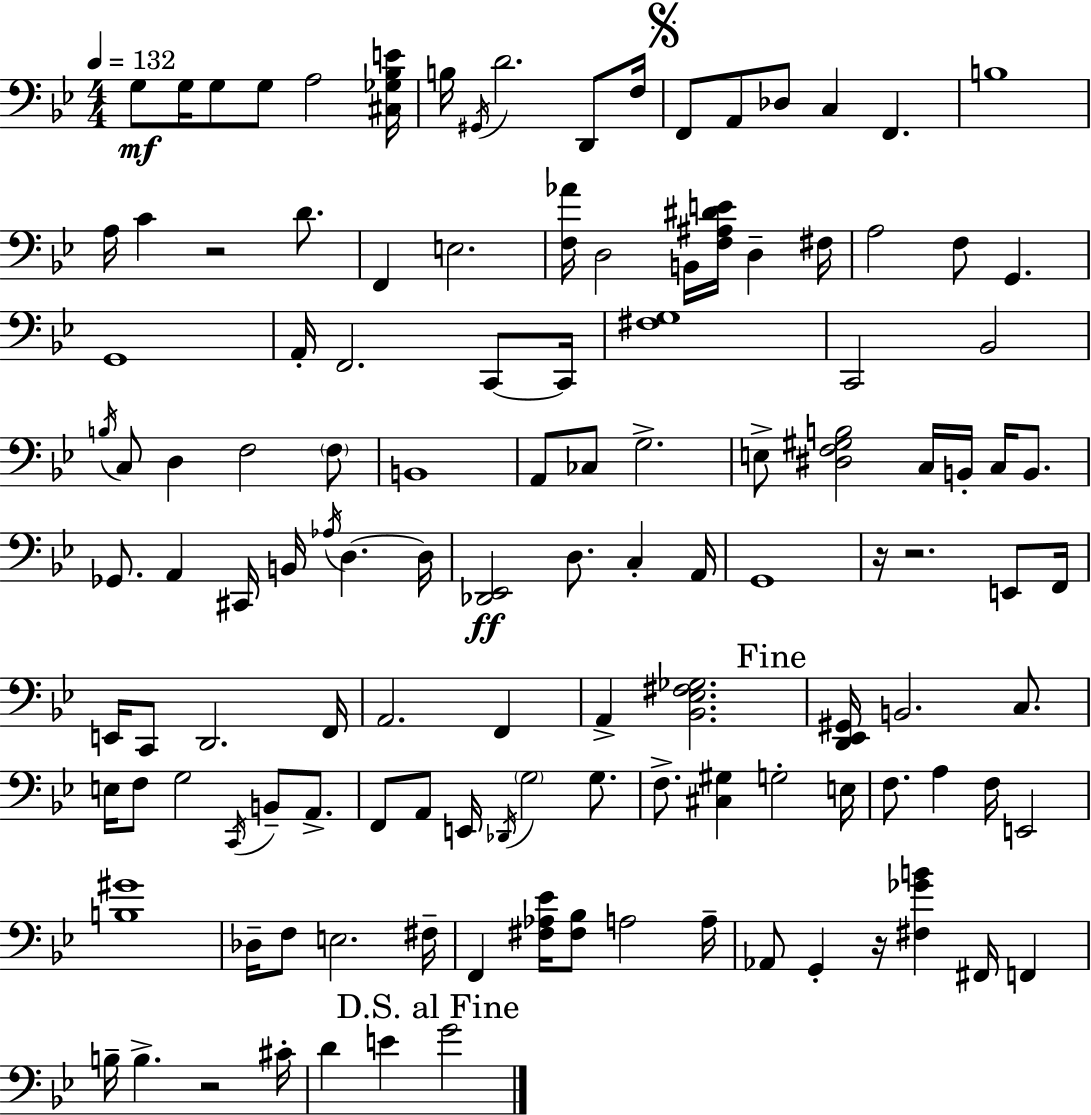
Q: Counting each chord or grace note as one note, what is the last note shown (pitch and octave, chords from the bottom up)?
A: G4